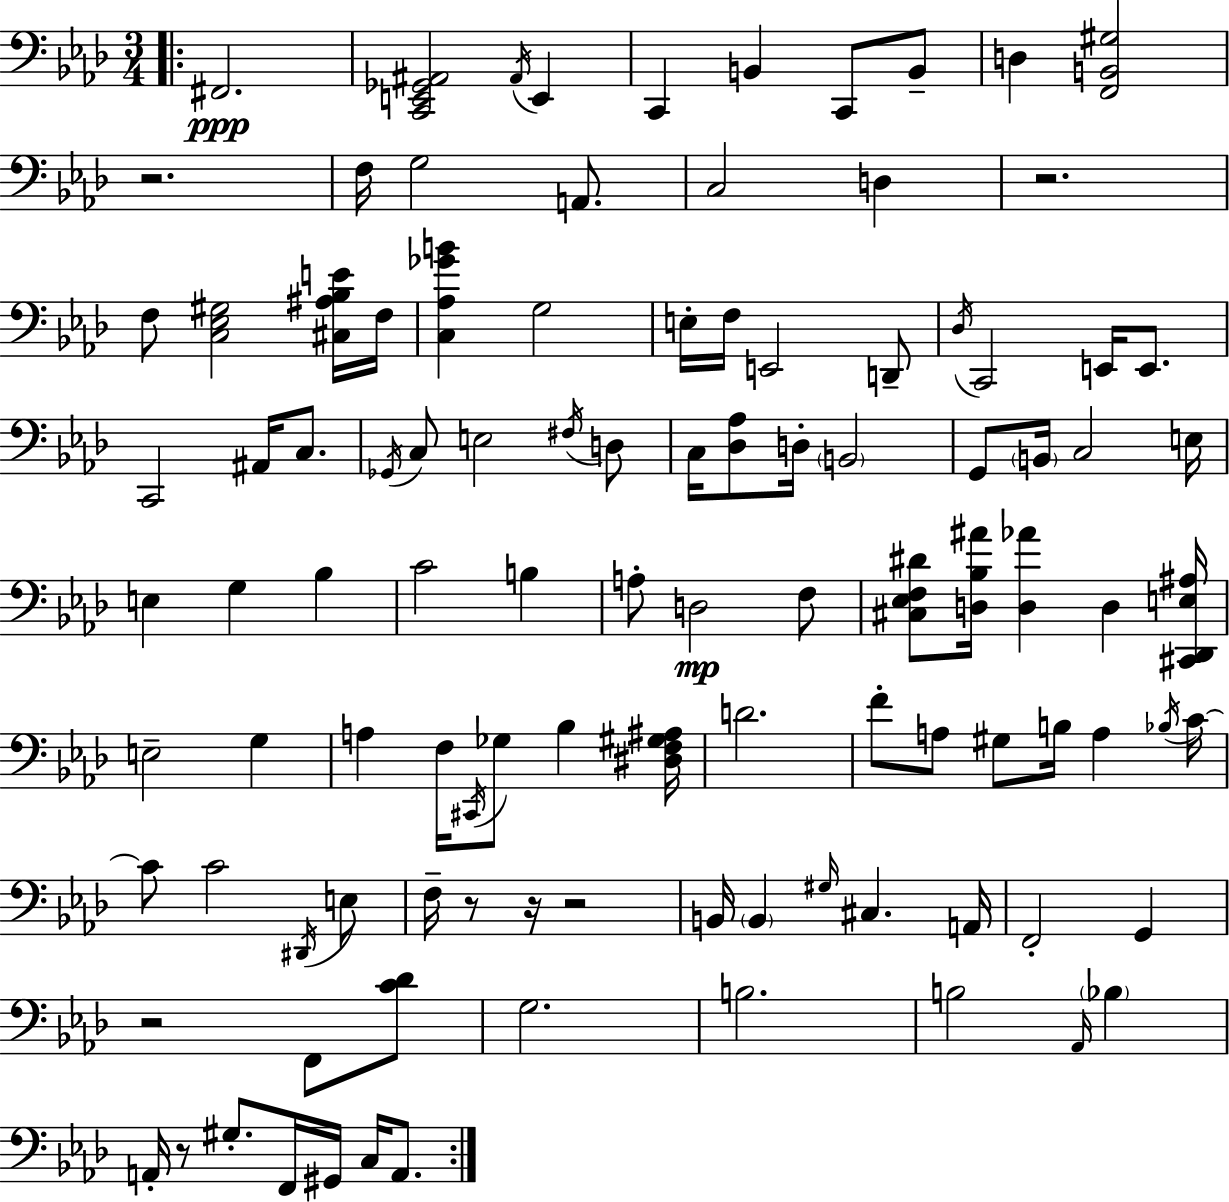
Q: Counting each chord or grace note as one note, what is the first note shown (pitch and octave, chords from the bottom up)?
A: F#2